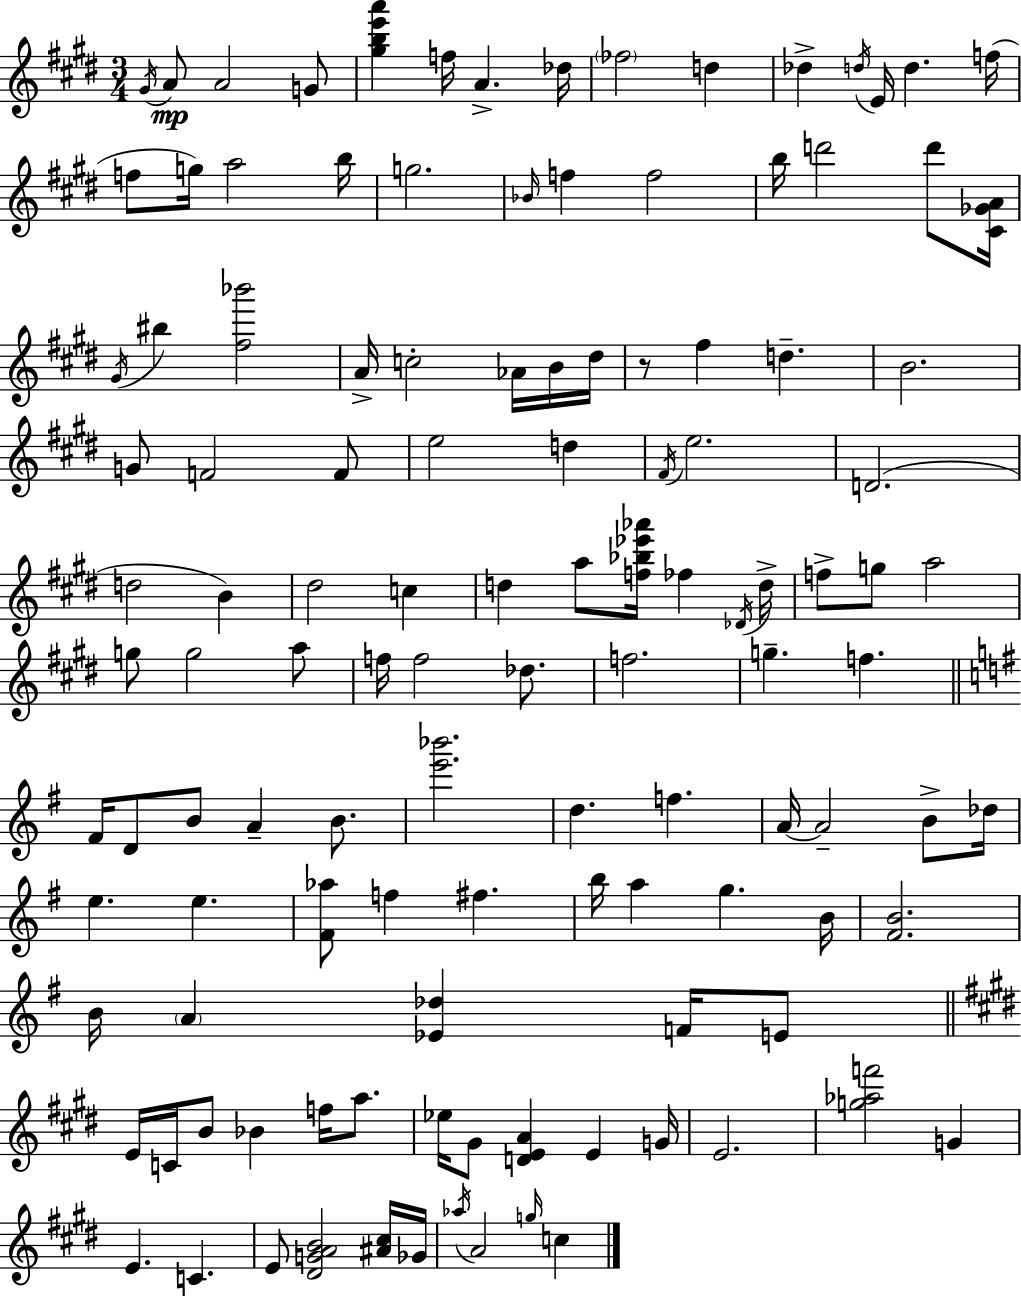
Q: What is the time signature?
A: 3/4